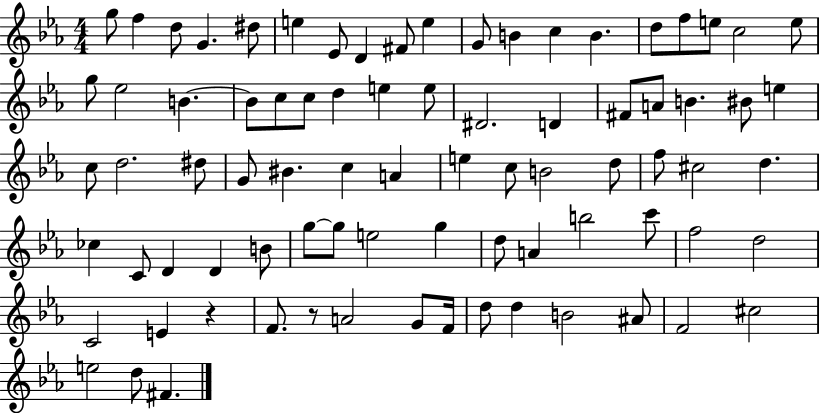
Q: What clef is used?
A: treble